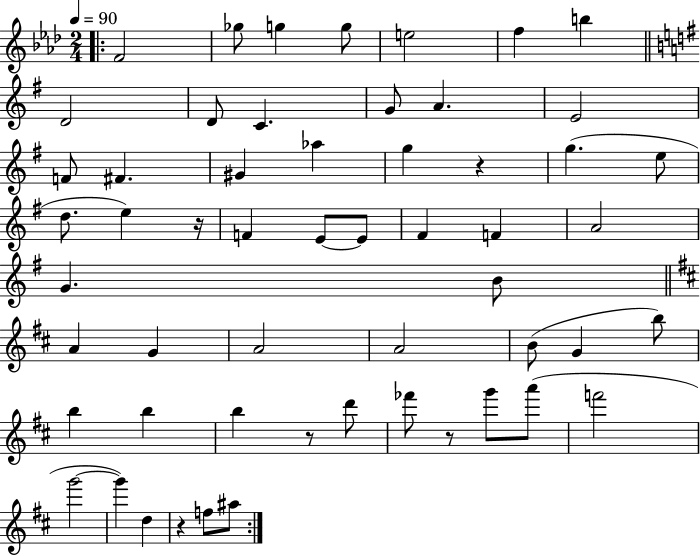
{
  \clef treble
  \numericTimeSignature
  \time 2/4
  \key aes \major
  \tempo 4 = 90
  \repeat volta 2 { \bar ".|:" f'2 | ges''8 g''4 g''8 | e''2 | f''4 b''4 | \break \bar "||" \break \key g \major d'2 | d'8 c'4. | g'8 a'4. | e'2 | \break f'8 fis'4. | gis'4 aes''4 | g''4 r4 | g''4.( e''8 | \break d''8. e''4) r16 | f'4 e'8~ e'8 | fis'4 f'4 | a'2 | \break g'4. b'8 | \bar "||" \break \key d \major a'4 g'4 | a'2 | a'2 | b'8( g'4 b''8) | \break b''4 b''4 | b''4 r8 d'''8 | fes'''8 r8 g'''8 a'''8( | f'''2 | \break g'''2~ | g'''4) d''4 | r4 f''8 ais''8 | }
}